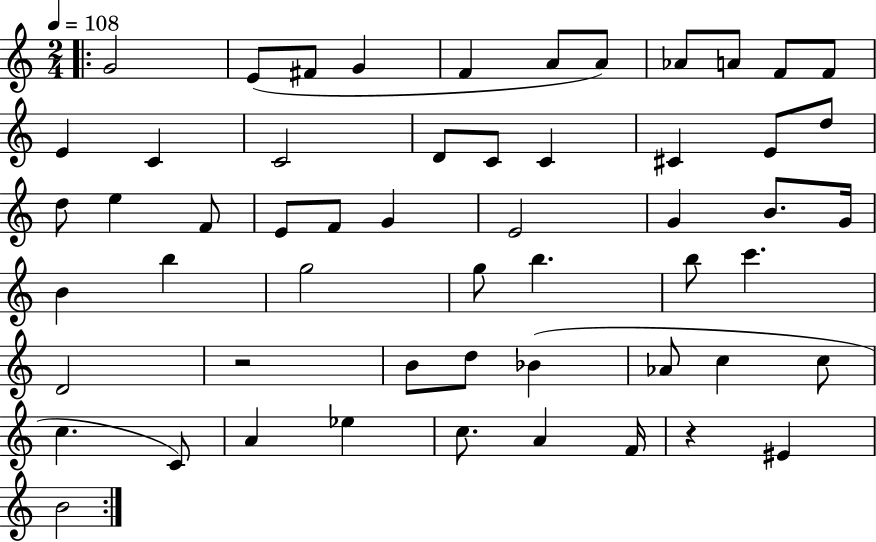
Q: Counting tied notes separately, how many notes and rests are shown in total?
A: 55